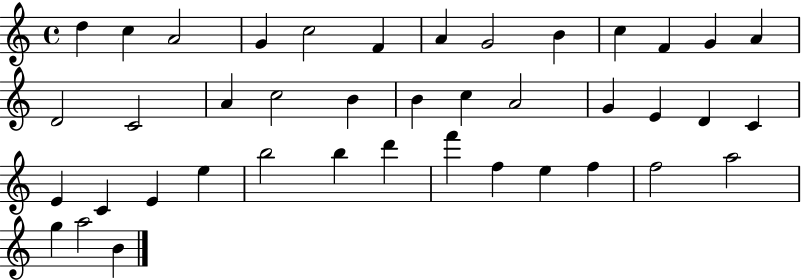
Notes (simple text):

D5/q C5/q A4/h G4/q C5/h F4/q A4/q G4/h B4/q C5/q F4/q G4/q A4/q D4/h C4/h A4/q C5/h B4/q B4/q C5/q A4/h G4/q E4/q D4/q C4/q E4/q C4/q E4/q E5/q B5/h B5/q D6/q F6/q F5/q E5/q F5/q F5/h A5/h G5/q A5/h B4/q